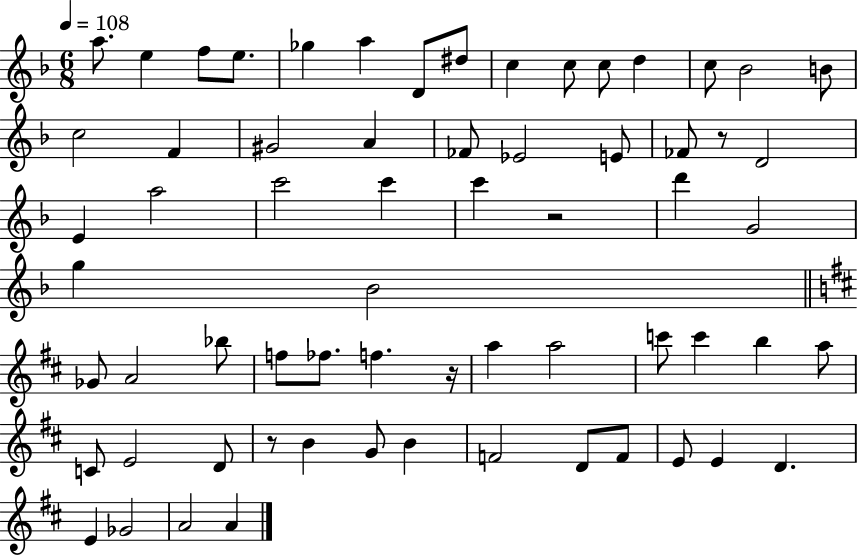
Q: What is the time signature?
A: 6/8